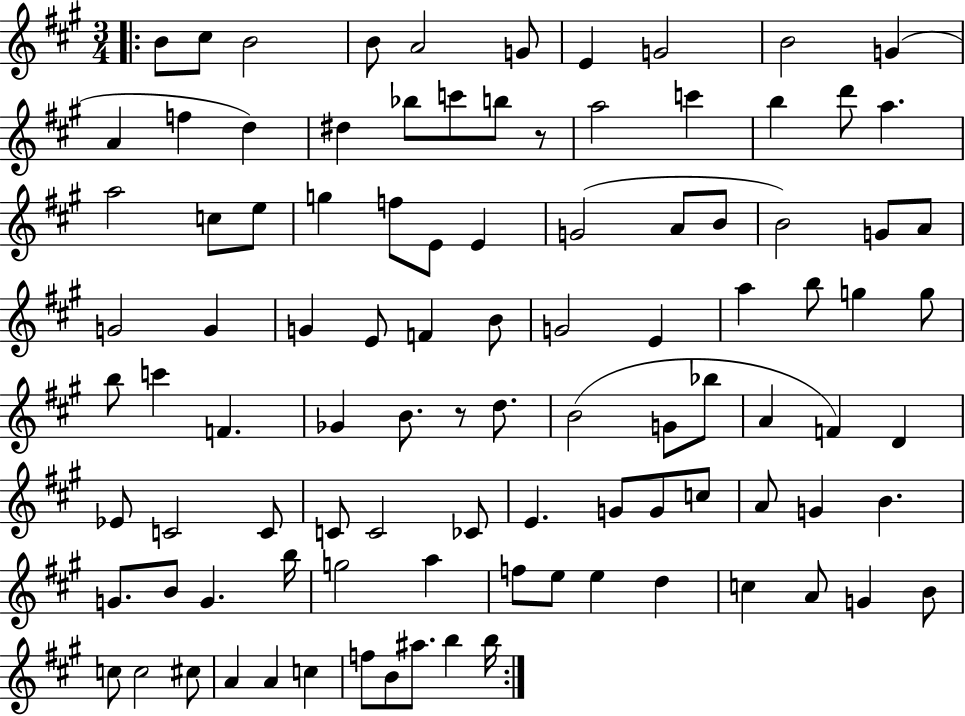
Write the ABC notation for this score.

X:1
T:
M:3/4
L:1/8
K:A
|: B c B4 | B A4 =G | E2 =G4 | B4 (=G2 |
A2 =f2 d2) | ^d2 _b =c' =b z | a4 =c'2 | b2 d' a3 |
a4 =c e | =g2 =f E E2 | (=G4 A B | B4) =G A |
=G4 =G2 | =G2 E =F2 B | =G4 E2 | a2 b =g2 =g |
b =c'2 =F3 | _G2 B3/2 z d3/2 | (B4 =G _b | A2 =F2) D2 |
_E =C4 =C | =C =C4 _C | E3 =G =G =c | A =G2 B3 |
=G3/2 B =G3 b/2 | =g4 a2 | =f e e2 d2 | =c2 A =G2 B |
=c =c4 ^c | A2 A2 =c2 | =f B ^a3/2 b2 b/2 :|